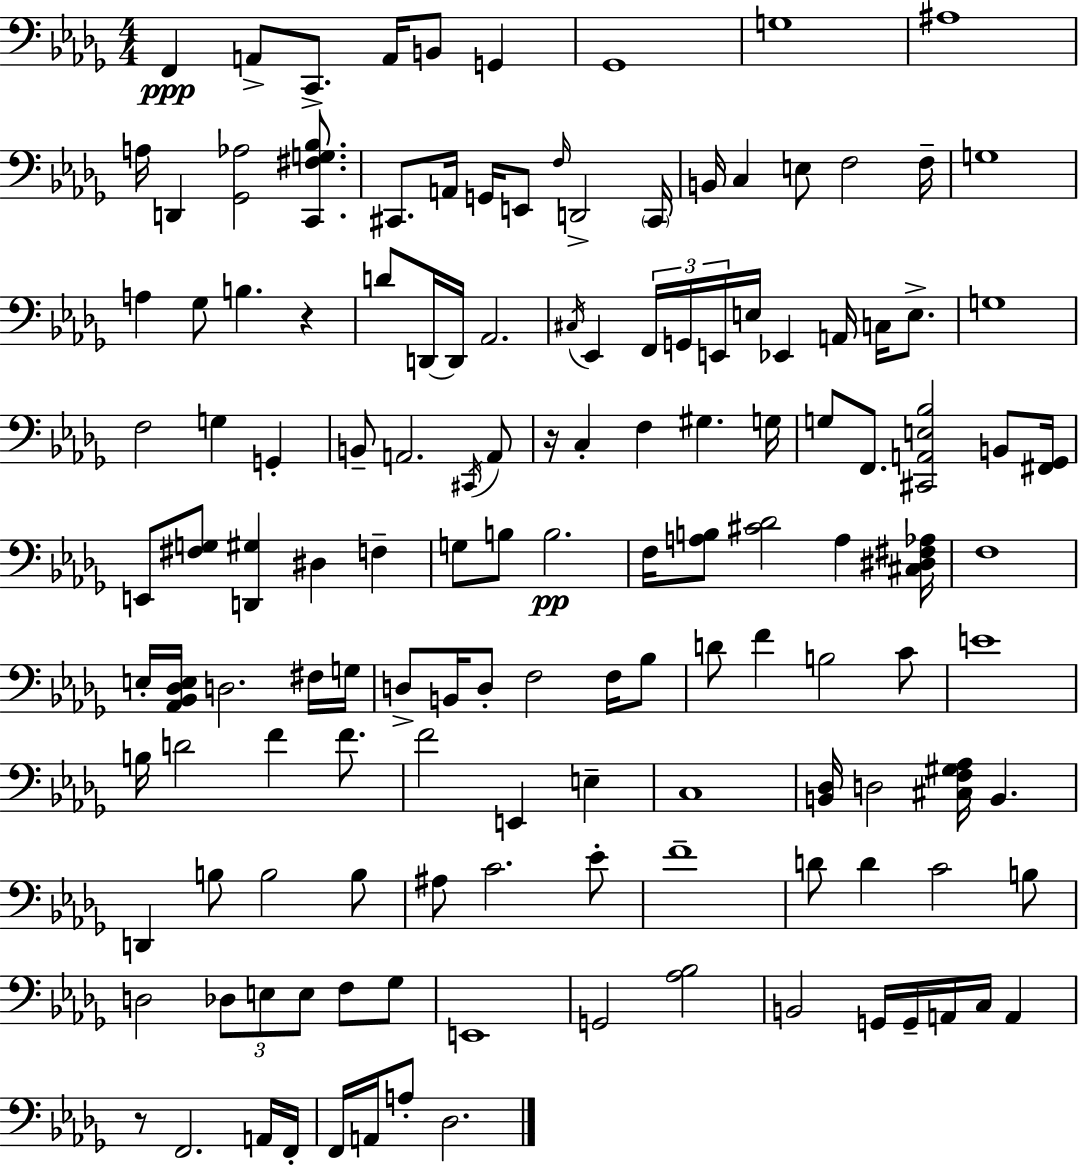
F2/q A2/e C2/e. A2/s B2/e G2/q Gb2/w G3/w A#3/w A3/s D2/q [Gb2,Ab3]/h [C2,F#3,G3,Bb3]/e. C#2/e. A2/s G2/s E2/e {F3/s} D2/h C#2/s B2/s C3/q E3/e F3/h F3/s G3/w A3/q Gb3/e B3/q. R/q D4/e D2/s D2/s Ab2/h. {C#3/s} Eb2/q 3(F2/s G2/s E2/s) E3/s Eb2/q A2/s C3/s E3/e. G3/w F3/h G3/q G2/q B2/e A2/h. {C#2/s} A2/e R/s C3/q F3/q G#3/q. G3/s G3/e F2/e. [C#2,A2,E3,Bb3]/h B2/e [F#2,Gb2]/s E2/e [F#3,G3]/e [D2,G#3]/q D#3/q F3/q G3/e B3/e B3/h. F3/s [A3,B3]/e [C#4,Db4]/h A3/q [C#3,D#3,F#3,Ab3]/s F3/w E3/s [Ab2,Bb2,Db3,E3]/s D3/h. F#3/s G3/s D3/e B2/s D3/e F3/h F3/s Bb3/e D4/e F4/q B3/h C4/e E4/w B3/s D4/h F4/q F4/e. F4/h E2/q E3/q C3/w [B2,Db3]/s D3/h [C#3,F3,G#3,Ab3]/s B2/q. D2/q B3/e B3/h B3/e A#3/e C4/h. Eb4/e F4/w D4/e D4/q C4/h B3/e D3/h 3(Db3/e E3/e E3/e) F3/e Gb3/e E2/w G2/h [Ab3,Bb3]/h B2/h G2/s G2/s A2/s C3/s A2/q R/e F2/h. A2/s F2/s F2/s A2/s A3/e Db3/h.